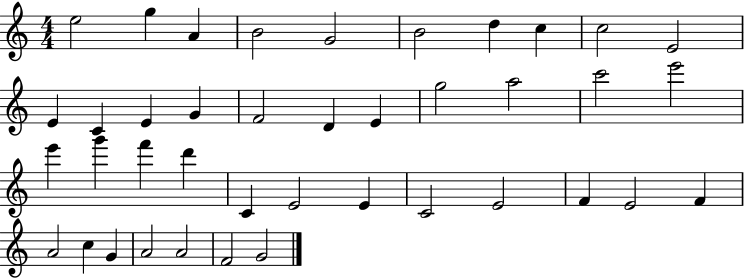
E5/h G5/q A4/q B4/h G4/h B4/h D5/q C5/q C5/h E4/h E4/q C4/q E4/q G4/q F4/h D4/q E4/q G5/h A5/h C6/h E6/h E6/q G6/q F6/q D6/q C4/q E4/h E4/q C4/h E4/h F4/q E4/h F4/q A4/h C5/q G4/q A4/h A4/h F4/h G4/h